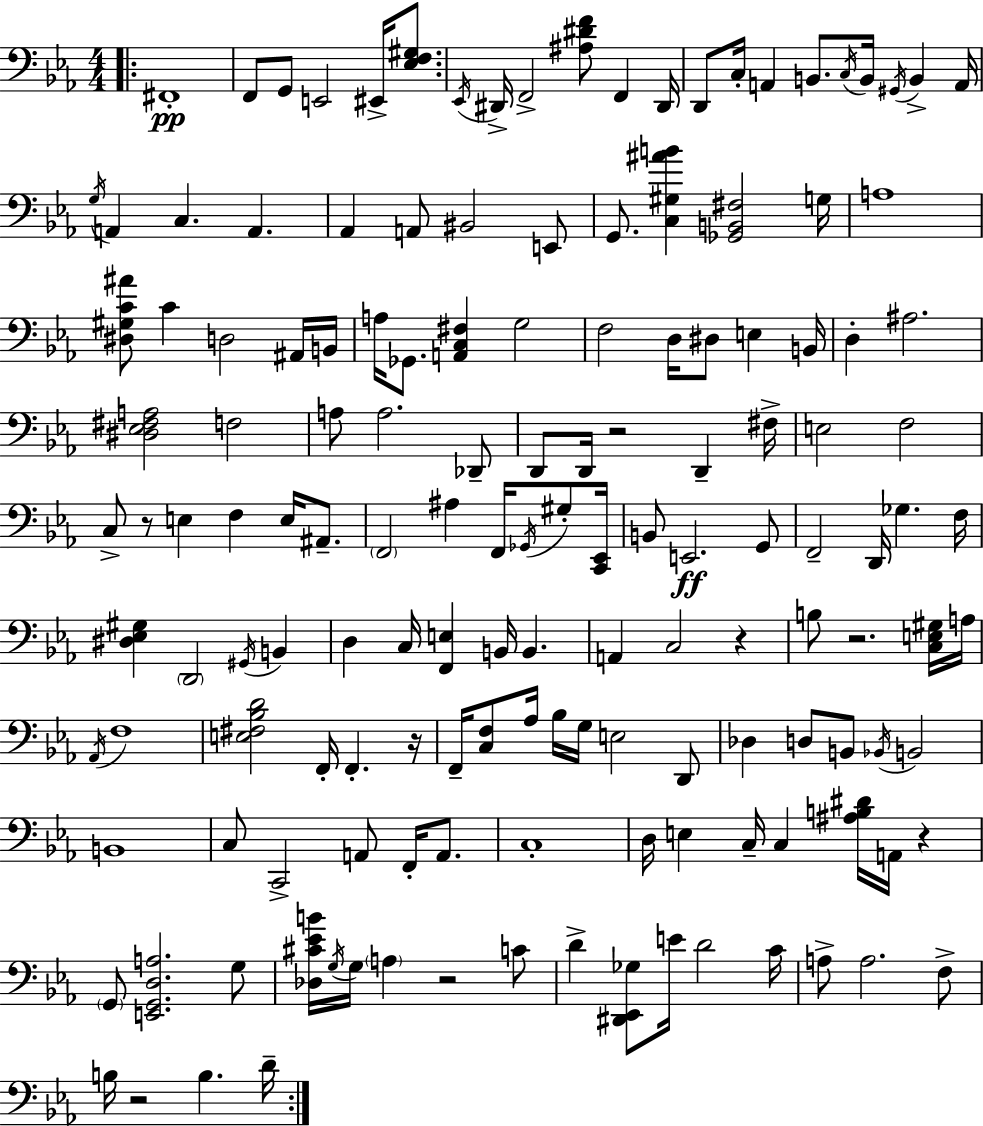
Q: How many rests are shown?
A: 8